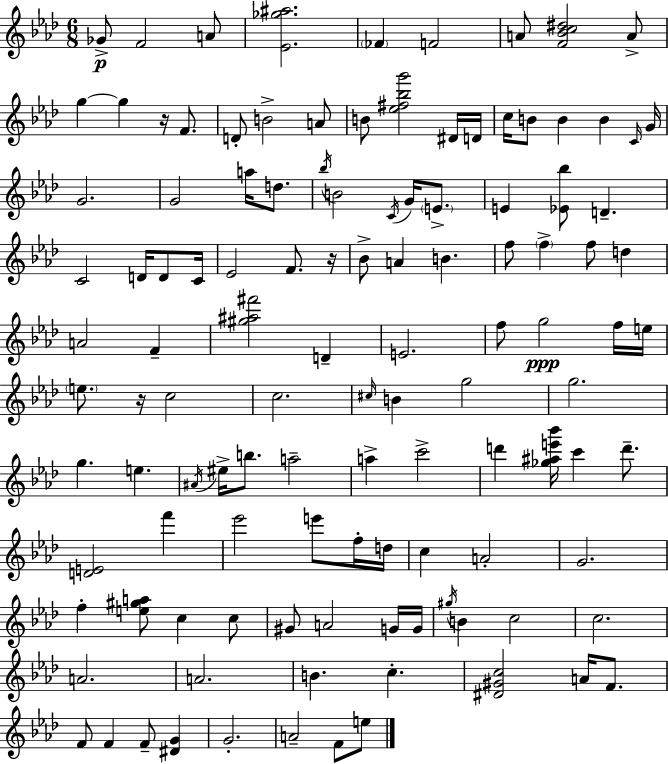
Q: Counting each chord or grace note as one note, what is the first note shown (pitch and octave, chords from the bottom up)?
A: Gb4